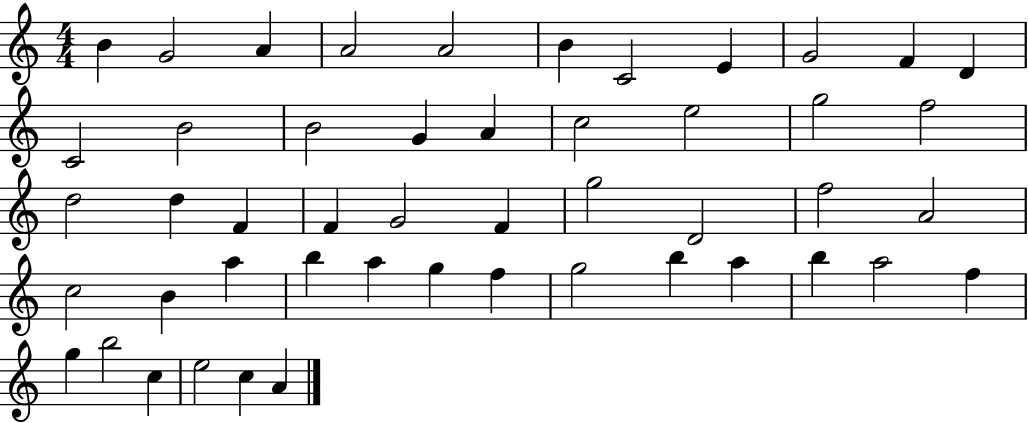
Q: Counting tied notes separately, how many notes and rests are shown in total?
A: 49